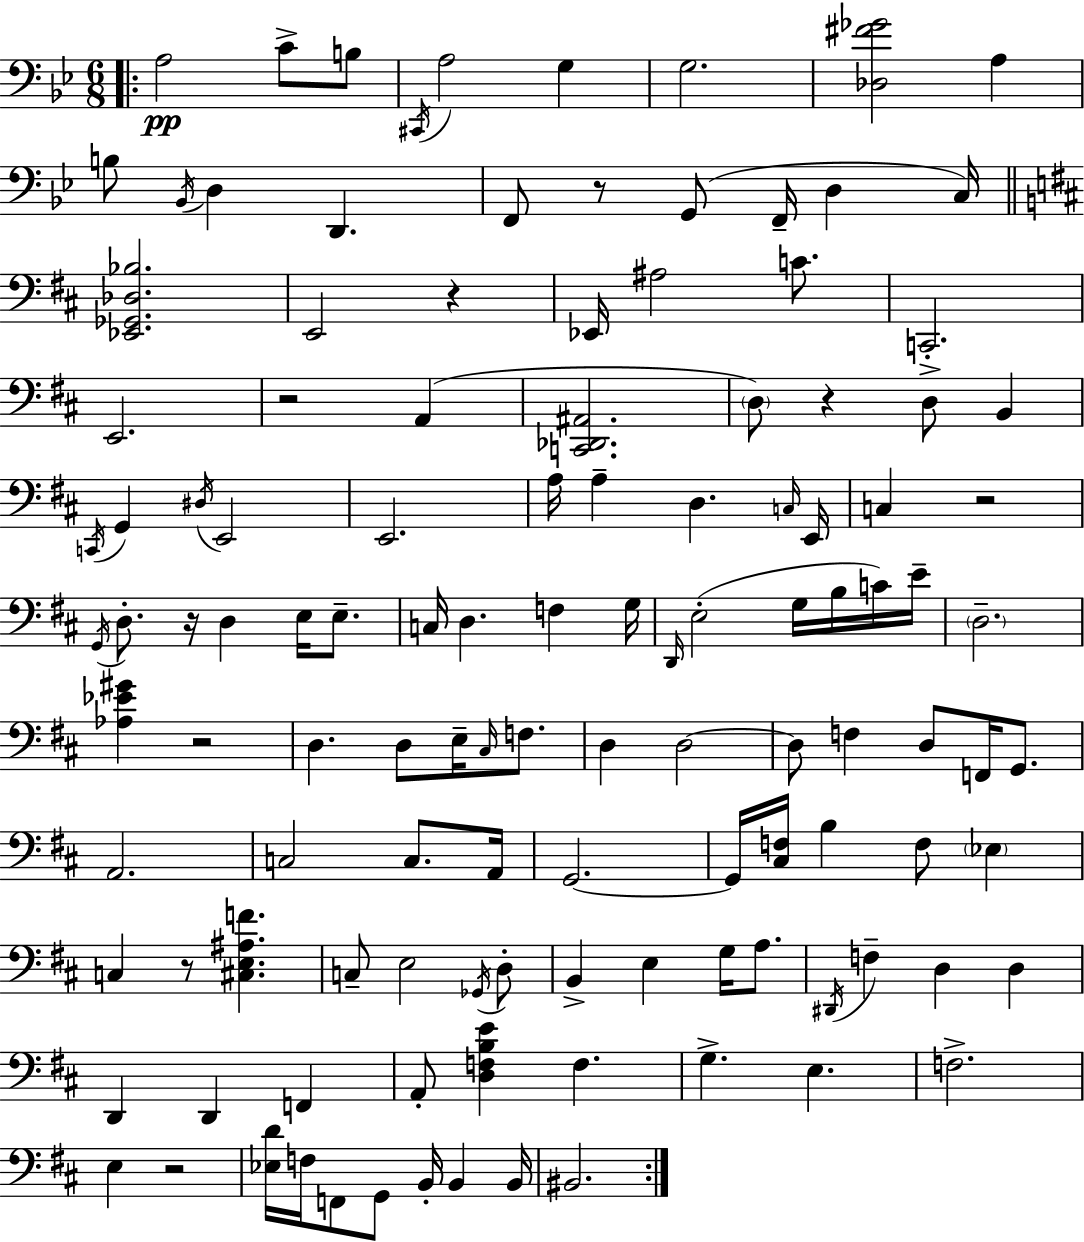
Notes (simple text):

A3/h C4/e B3/e {C#2/s} A3/h G3/q G3/h. [Db3,F#4,Gb4]/h A3/q B3/e {Bb2/s} D3/q D2/q. F2/e R/e G2/e F2/s D3/q C3/s [Eb2,Gb2,Db3,Bb3]/h. E2/h R/q Eb2/s A#3/h C4/e. C2/h. E2/h. R/h A2/q [C2,Db2,A#2]/h. D3/e R/q D3/e B2/q {C2/s} G2/q {D#3/s} E2/h E2/h. A3/s A3/q D3/q. {C3/s} E2/s C3/q R/h {G2/s} D3/e. R/s D3/q E3/s E3/e. C3/s D3/q. F3/q G3/s {D2/s} E3/h G3/s B3/s C4/s E4/s D3/h. [Ab3,Eb4,G#4]/q R/h D3/q. D3/e E3/s {C#3/s} F3/e. D3/q D3/h D3/e F3/q D3/e F2/s G2/e. A2/h. C3/h C3/e. A2/s G2/h. G2/s [C#3,F3]/s B3/q F3/e Eb3/q C3/q R/e [C#3,E3,A#3,F4]/q. C3/e E3/h {Gb2/s} D3/e B2/q E3/q G3/s A3/e. {D#2/s} F3/q D3/q D3/q D2/q D2/q F2/q A2/e [D3,F3,B3,E4]/q F3/q. G3/q. E3/q. F3/h. E3/q R/h [Eb3,D4]/s F3/s F2/e G2/e B2/s B2/q B2/s B#2/h.